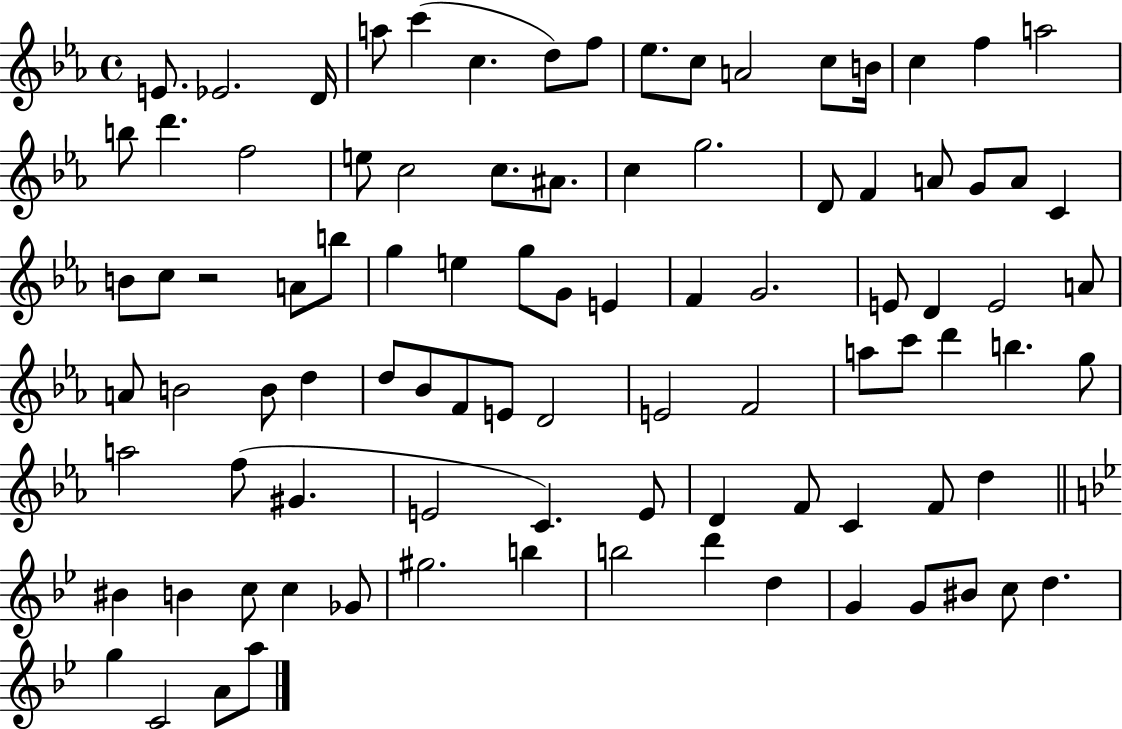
X:1
T:
M:C
L:1/8
K:Eb
=E3/2 _E6 D/2 | =a (c'2 c3 d) f | e3/2 c =A4 c =B/2 | c2 f2 =a4 |
=b d'3 f4 | =e c4 c3/2 ^A3/2 | c2 g6 | D F2 =A G =A C2 |
=B c z4 =A =b | g2 =e2 g G =E2 | F2 G6 | =E D2 =E4 =A |
=A =B4 =B d2 | d B F =E D4 | =E4 F4 | =a c' d'2 =b3 g |
=a4 (f ^G3 | =E4 C3) =E | D2 F C2 F d2 ||
K:Bb
^B2 =B2 c c2 _G | ^g6 =b2 | =b4 d'2 d2 | G2 G ^B c d3 |
g2 C4 A a |]